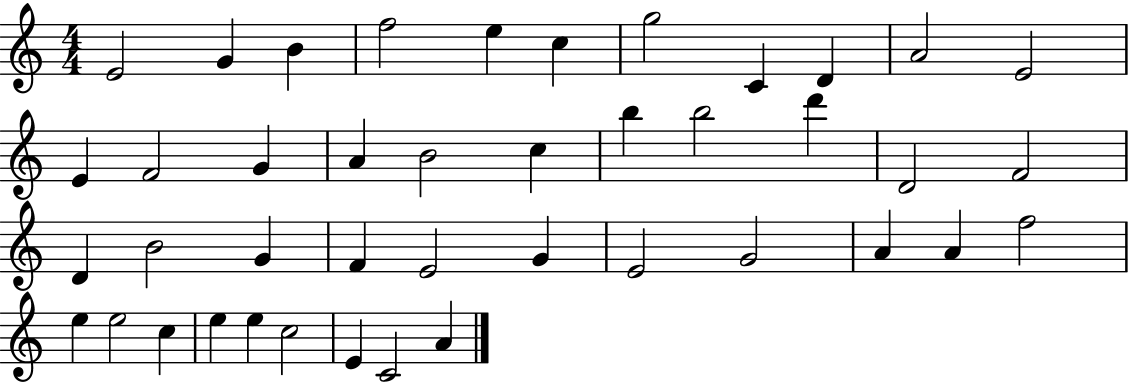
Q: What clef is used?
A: treble